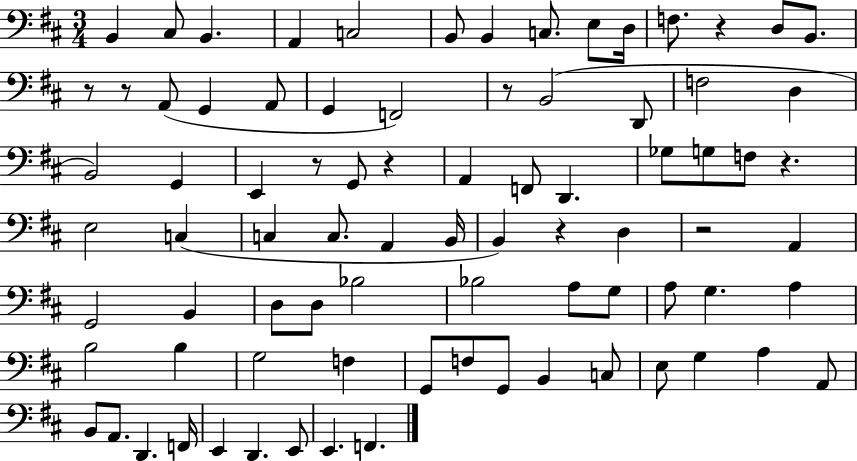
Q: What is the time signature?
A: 3/4